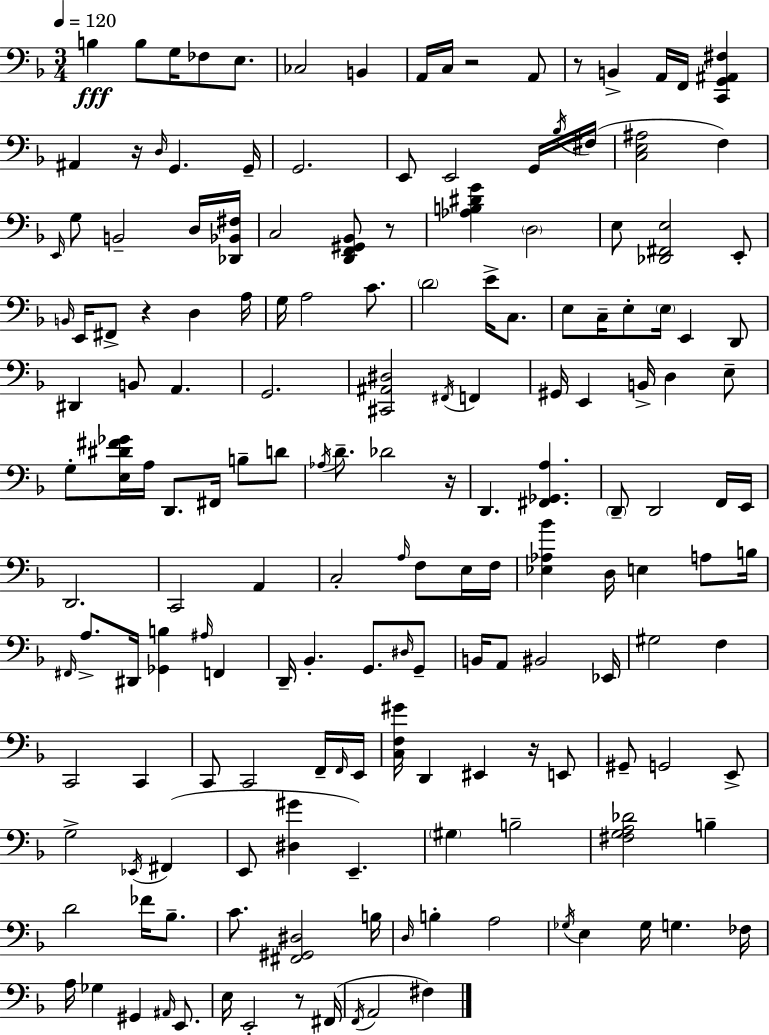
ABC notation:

X:1
T:
M:3/4
L:1/8
Q:1/4=120
K:F clef=bass
!fff!=B,2 =B, G,/2 _F, E,3/2 | _C,4 =B,,2 | A,,/2 C,/2 z4 A,, | z !accent!=B,,2 A,,/2 F,,/2 [C,,G,,^A,,^F,]2 |
^A,,2 z/2 {D,/2} G,,3 !tenuto!G,,/2 | G,,6 | E,, E,,4 G,,/2 {/B,/2} (^F,/2 | [C,E,^A,]4 F,2) |
{E,,/2} G, !tenuto!=B,,4 D,/2 [_D,,_B,,^F,]/2 | C,4 [D,,F,,^G,,B,,] z | [_A,=B,^DG]2 =D,4 | E, [_D,,^F,,E,]4 .E,, |
{=B,,/2} E,,/2 !accent!^F,, z2 D,2 A,/2 | G,/2 A,4 C3/2 | D4 !accent!E/2 C,3/2 | E, !tenuto!C,/2 .E, E,/2 E,,2 D,, |
^D,,2 =B,, A,,3 | G,,6 | [^C,,^A,,^D,]4 {/^F,,/2} =F,,2 | ^G,,/2 E,,2 !accent!=B,,/2 D,2 !tenuto!E, |
.G, [E,^D^F_G]/2 A,/2 =D,,3/2 ^F,,/2 !tenuto!=B, =D | {/_A,/2} !tenuto!D3/2 _D4 z/2 | D,,3 [^F,,_G,,A,]3 | !tenuto!D,, D,,4 F,,/2 E,,/2 |
D,,6 | C,,4 A,,2 | .C,4 {A,/2} F, E,/2 F,/2 | [_E,_A,B]2 D,/2 =E,2 =A, =B,/2 |
{^F,,/2} !accent!A,3/2 ^D,,/2 [_G,,=B,]2 {^A,/2} =F,,2 | !tenuto!D,,/2 .B,,3 G,,3/2 {^D,/2} !tenuto!G,, | =B,,/2 A,, ^B,,4 _E,,/2 | ^G,4 F,2 |
C,,4 C,,2 | C,, C,,4 !tenuto!F,,/2 {F,,/2} E,,/2 | [C,F,^G]/2 D,,2 ^E,,2 z/2 =E,, | !tenuto!^G,, =G,,4 !accent!E,, |
!accent!G,4 {/_E,,/2} (^F,,2 | E,, [^D,^G]2 !tenuto!E,,3) | ^G,2 !tenuto!=B,4 | [^F,G,A,_D]4 !tenuto!=B,2 |
D4 _F/2 !tenuto!B,3/2 | C3/2 [^F,,^G,,^D,]4 =B,/2 | {D,/2} .=B,2 A,4 | {/_G,/2} E,2 _G,/2 =G,3 _F,/2 |
A,/2 _G,2 ^G,,2 {^A,,/2} E,,3/2 | E,/2 .E,,4 z (^F,,/2 | {/F,,/2} A,,4 ^F,2) |]